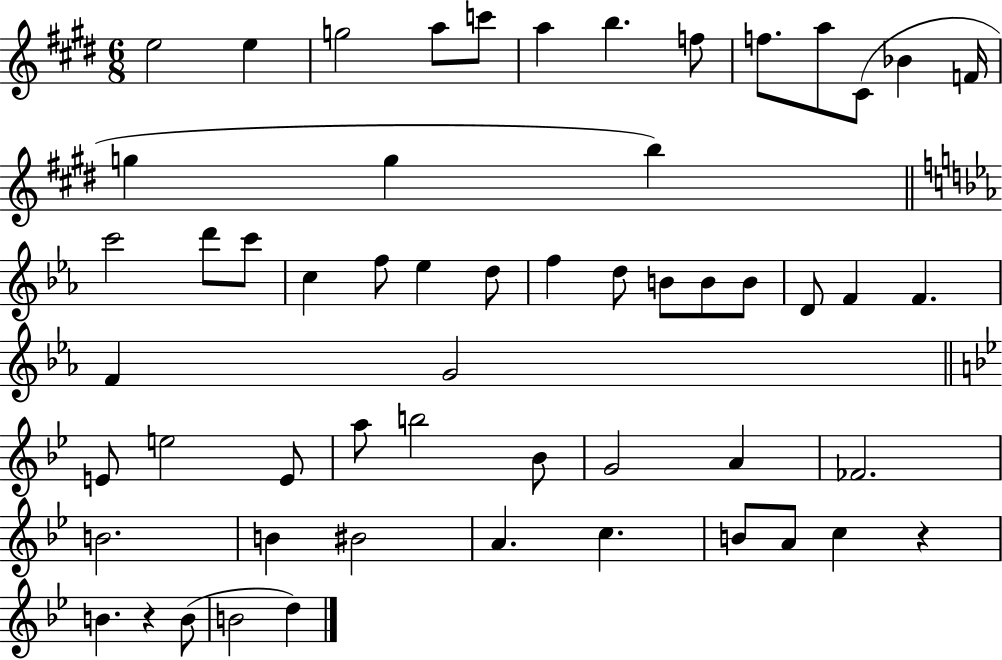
{
  \clef treble
  \numericTimeSignature
  \time 6/8
  \key e \major
  e''2 e''4 | g''2 a''8 c'''8 | a''4 b''4. f''8 | f''8. a''8 cis'8( bes'4 f'16 | \break g''4 g''4 b''4) | \bar "||" \break \key ees \major c'''2 d'''8 c'''8 | c''4 f''8 ees''4 d''8 | f''4 d''8 b'8 b'8 b'8 | d'8 f'4 f'4. | \break f'4 g'2 | \bar "||" \break \key bes \major e'8 e''2 e'8 | a''8 b''2 bes'8 | g'2 a'4 | fes'2. | \break b'2. | b'4 bis'2 | a'4. c''4. | b'8 a'8 c''4 r4 | \break b'4. r4 b'8( | b'2 d''4) | \bar "|."
}